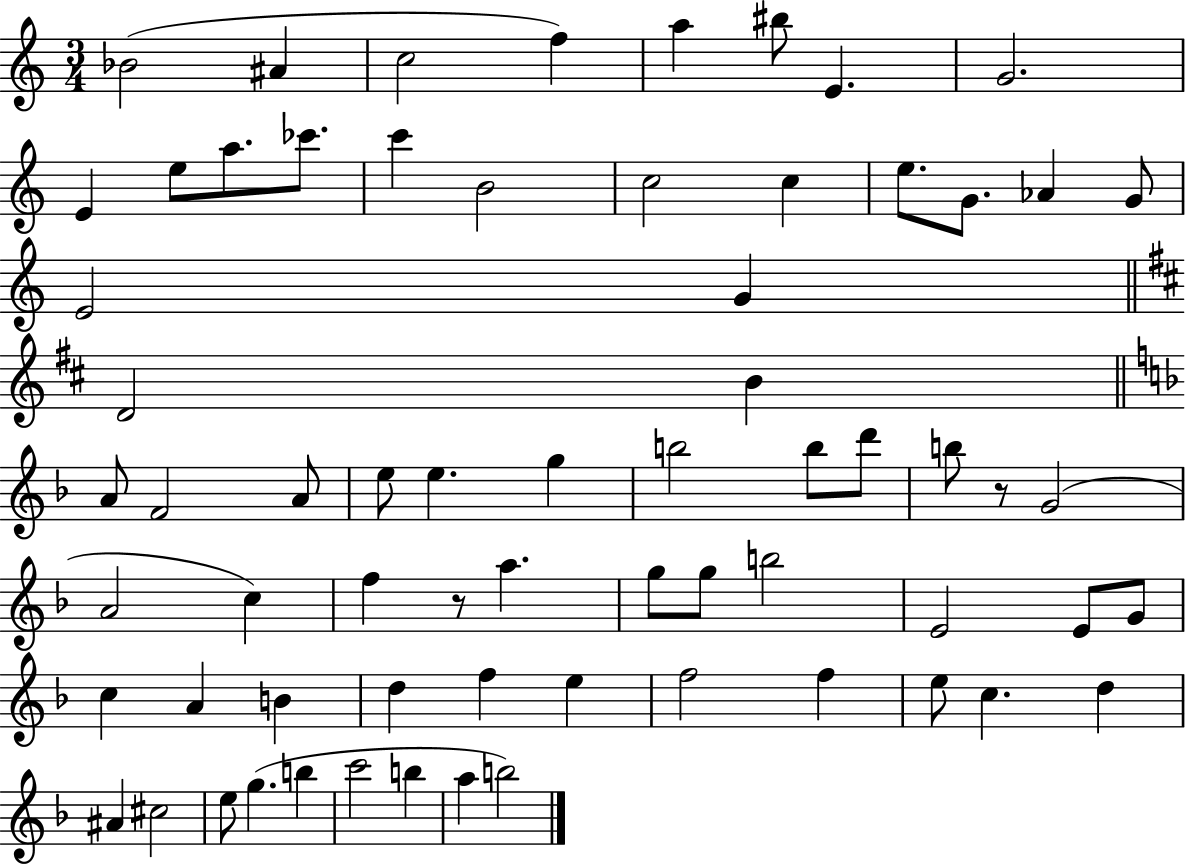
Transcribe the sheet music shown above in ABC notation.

X:1
T:
M:3/4
L:1/8
K:C
(_B4 ^A2 | c4 f2) | a2 ^b E3 | G6 |
E2 e a3/2 _c'3/2 | c'2 B4 | c4 c2 | e3/2 G3/2 _A2 G |
E4 G2 ||
K:D
D4 B2 ||
K:F
A F4 A | e e3 g2 | =b4 =b d' | =b z (G4 |
A4 c2) | f2 z a3 | g g =b4 | E4 E G |
c2 A2 =B2 | d2 f2 e2 | f4 f2 | e c3 d2 |
^A2 ^c4 | e (g3 =b2 | c'4 =b2 | a2 =b4) |]